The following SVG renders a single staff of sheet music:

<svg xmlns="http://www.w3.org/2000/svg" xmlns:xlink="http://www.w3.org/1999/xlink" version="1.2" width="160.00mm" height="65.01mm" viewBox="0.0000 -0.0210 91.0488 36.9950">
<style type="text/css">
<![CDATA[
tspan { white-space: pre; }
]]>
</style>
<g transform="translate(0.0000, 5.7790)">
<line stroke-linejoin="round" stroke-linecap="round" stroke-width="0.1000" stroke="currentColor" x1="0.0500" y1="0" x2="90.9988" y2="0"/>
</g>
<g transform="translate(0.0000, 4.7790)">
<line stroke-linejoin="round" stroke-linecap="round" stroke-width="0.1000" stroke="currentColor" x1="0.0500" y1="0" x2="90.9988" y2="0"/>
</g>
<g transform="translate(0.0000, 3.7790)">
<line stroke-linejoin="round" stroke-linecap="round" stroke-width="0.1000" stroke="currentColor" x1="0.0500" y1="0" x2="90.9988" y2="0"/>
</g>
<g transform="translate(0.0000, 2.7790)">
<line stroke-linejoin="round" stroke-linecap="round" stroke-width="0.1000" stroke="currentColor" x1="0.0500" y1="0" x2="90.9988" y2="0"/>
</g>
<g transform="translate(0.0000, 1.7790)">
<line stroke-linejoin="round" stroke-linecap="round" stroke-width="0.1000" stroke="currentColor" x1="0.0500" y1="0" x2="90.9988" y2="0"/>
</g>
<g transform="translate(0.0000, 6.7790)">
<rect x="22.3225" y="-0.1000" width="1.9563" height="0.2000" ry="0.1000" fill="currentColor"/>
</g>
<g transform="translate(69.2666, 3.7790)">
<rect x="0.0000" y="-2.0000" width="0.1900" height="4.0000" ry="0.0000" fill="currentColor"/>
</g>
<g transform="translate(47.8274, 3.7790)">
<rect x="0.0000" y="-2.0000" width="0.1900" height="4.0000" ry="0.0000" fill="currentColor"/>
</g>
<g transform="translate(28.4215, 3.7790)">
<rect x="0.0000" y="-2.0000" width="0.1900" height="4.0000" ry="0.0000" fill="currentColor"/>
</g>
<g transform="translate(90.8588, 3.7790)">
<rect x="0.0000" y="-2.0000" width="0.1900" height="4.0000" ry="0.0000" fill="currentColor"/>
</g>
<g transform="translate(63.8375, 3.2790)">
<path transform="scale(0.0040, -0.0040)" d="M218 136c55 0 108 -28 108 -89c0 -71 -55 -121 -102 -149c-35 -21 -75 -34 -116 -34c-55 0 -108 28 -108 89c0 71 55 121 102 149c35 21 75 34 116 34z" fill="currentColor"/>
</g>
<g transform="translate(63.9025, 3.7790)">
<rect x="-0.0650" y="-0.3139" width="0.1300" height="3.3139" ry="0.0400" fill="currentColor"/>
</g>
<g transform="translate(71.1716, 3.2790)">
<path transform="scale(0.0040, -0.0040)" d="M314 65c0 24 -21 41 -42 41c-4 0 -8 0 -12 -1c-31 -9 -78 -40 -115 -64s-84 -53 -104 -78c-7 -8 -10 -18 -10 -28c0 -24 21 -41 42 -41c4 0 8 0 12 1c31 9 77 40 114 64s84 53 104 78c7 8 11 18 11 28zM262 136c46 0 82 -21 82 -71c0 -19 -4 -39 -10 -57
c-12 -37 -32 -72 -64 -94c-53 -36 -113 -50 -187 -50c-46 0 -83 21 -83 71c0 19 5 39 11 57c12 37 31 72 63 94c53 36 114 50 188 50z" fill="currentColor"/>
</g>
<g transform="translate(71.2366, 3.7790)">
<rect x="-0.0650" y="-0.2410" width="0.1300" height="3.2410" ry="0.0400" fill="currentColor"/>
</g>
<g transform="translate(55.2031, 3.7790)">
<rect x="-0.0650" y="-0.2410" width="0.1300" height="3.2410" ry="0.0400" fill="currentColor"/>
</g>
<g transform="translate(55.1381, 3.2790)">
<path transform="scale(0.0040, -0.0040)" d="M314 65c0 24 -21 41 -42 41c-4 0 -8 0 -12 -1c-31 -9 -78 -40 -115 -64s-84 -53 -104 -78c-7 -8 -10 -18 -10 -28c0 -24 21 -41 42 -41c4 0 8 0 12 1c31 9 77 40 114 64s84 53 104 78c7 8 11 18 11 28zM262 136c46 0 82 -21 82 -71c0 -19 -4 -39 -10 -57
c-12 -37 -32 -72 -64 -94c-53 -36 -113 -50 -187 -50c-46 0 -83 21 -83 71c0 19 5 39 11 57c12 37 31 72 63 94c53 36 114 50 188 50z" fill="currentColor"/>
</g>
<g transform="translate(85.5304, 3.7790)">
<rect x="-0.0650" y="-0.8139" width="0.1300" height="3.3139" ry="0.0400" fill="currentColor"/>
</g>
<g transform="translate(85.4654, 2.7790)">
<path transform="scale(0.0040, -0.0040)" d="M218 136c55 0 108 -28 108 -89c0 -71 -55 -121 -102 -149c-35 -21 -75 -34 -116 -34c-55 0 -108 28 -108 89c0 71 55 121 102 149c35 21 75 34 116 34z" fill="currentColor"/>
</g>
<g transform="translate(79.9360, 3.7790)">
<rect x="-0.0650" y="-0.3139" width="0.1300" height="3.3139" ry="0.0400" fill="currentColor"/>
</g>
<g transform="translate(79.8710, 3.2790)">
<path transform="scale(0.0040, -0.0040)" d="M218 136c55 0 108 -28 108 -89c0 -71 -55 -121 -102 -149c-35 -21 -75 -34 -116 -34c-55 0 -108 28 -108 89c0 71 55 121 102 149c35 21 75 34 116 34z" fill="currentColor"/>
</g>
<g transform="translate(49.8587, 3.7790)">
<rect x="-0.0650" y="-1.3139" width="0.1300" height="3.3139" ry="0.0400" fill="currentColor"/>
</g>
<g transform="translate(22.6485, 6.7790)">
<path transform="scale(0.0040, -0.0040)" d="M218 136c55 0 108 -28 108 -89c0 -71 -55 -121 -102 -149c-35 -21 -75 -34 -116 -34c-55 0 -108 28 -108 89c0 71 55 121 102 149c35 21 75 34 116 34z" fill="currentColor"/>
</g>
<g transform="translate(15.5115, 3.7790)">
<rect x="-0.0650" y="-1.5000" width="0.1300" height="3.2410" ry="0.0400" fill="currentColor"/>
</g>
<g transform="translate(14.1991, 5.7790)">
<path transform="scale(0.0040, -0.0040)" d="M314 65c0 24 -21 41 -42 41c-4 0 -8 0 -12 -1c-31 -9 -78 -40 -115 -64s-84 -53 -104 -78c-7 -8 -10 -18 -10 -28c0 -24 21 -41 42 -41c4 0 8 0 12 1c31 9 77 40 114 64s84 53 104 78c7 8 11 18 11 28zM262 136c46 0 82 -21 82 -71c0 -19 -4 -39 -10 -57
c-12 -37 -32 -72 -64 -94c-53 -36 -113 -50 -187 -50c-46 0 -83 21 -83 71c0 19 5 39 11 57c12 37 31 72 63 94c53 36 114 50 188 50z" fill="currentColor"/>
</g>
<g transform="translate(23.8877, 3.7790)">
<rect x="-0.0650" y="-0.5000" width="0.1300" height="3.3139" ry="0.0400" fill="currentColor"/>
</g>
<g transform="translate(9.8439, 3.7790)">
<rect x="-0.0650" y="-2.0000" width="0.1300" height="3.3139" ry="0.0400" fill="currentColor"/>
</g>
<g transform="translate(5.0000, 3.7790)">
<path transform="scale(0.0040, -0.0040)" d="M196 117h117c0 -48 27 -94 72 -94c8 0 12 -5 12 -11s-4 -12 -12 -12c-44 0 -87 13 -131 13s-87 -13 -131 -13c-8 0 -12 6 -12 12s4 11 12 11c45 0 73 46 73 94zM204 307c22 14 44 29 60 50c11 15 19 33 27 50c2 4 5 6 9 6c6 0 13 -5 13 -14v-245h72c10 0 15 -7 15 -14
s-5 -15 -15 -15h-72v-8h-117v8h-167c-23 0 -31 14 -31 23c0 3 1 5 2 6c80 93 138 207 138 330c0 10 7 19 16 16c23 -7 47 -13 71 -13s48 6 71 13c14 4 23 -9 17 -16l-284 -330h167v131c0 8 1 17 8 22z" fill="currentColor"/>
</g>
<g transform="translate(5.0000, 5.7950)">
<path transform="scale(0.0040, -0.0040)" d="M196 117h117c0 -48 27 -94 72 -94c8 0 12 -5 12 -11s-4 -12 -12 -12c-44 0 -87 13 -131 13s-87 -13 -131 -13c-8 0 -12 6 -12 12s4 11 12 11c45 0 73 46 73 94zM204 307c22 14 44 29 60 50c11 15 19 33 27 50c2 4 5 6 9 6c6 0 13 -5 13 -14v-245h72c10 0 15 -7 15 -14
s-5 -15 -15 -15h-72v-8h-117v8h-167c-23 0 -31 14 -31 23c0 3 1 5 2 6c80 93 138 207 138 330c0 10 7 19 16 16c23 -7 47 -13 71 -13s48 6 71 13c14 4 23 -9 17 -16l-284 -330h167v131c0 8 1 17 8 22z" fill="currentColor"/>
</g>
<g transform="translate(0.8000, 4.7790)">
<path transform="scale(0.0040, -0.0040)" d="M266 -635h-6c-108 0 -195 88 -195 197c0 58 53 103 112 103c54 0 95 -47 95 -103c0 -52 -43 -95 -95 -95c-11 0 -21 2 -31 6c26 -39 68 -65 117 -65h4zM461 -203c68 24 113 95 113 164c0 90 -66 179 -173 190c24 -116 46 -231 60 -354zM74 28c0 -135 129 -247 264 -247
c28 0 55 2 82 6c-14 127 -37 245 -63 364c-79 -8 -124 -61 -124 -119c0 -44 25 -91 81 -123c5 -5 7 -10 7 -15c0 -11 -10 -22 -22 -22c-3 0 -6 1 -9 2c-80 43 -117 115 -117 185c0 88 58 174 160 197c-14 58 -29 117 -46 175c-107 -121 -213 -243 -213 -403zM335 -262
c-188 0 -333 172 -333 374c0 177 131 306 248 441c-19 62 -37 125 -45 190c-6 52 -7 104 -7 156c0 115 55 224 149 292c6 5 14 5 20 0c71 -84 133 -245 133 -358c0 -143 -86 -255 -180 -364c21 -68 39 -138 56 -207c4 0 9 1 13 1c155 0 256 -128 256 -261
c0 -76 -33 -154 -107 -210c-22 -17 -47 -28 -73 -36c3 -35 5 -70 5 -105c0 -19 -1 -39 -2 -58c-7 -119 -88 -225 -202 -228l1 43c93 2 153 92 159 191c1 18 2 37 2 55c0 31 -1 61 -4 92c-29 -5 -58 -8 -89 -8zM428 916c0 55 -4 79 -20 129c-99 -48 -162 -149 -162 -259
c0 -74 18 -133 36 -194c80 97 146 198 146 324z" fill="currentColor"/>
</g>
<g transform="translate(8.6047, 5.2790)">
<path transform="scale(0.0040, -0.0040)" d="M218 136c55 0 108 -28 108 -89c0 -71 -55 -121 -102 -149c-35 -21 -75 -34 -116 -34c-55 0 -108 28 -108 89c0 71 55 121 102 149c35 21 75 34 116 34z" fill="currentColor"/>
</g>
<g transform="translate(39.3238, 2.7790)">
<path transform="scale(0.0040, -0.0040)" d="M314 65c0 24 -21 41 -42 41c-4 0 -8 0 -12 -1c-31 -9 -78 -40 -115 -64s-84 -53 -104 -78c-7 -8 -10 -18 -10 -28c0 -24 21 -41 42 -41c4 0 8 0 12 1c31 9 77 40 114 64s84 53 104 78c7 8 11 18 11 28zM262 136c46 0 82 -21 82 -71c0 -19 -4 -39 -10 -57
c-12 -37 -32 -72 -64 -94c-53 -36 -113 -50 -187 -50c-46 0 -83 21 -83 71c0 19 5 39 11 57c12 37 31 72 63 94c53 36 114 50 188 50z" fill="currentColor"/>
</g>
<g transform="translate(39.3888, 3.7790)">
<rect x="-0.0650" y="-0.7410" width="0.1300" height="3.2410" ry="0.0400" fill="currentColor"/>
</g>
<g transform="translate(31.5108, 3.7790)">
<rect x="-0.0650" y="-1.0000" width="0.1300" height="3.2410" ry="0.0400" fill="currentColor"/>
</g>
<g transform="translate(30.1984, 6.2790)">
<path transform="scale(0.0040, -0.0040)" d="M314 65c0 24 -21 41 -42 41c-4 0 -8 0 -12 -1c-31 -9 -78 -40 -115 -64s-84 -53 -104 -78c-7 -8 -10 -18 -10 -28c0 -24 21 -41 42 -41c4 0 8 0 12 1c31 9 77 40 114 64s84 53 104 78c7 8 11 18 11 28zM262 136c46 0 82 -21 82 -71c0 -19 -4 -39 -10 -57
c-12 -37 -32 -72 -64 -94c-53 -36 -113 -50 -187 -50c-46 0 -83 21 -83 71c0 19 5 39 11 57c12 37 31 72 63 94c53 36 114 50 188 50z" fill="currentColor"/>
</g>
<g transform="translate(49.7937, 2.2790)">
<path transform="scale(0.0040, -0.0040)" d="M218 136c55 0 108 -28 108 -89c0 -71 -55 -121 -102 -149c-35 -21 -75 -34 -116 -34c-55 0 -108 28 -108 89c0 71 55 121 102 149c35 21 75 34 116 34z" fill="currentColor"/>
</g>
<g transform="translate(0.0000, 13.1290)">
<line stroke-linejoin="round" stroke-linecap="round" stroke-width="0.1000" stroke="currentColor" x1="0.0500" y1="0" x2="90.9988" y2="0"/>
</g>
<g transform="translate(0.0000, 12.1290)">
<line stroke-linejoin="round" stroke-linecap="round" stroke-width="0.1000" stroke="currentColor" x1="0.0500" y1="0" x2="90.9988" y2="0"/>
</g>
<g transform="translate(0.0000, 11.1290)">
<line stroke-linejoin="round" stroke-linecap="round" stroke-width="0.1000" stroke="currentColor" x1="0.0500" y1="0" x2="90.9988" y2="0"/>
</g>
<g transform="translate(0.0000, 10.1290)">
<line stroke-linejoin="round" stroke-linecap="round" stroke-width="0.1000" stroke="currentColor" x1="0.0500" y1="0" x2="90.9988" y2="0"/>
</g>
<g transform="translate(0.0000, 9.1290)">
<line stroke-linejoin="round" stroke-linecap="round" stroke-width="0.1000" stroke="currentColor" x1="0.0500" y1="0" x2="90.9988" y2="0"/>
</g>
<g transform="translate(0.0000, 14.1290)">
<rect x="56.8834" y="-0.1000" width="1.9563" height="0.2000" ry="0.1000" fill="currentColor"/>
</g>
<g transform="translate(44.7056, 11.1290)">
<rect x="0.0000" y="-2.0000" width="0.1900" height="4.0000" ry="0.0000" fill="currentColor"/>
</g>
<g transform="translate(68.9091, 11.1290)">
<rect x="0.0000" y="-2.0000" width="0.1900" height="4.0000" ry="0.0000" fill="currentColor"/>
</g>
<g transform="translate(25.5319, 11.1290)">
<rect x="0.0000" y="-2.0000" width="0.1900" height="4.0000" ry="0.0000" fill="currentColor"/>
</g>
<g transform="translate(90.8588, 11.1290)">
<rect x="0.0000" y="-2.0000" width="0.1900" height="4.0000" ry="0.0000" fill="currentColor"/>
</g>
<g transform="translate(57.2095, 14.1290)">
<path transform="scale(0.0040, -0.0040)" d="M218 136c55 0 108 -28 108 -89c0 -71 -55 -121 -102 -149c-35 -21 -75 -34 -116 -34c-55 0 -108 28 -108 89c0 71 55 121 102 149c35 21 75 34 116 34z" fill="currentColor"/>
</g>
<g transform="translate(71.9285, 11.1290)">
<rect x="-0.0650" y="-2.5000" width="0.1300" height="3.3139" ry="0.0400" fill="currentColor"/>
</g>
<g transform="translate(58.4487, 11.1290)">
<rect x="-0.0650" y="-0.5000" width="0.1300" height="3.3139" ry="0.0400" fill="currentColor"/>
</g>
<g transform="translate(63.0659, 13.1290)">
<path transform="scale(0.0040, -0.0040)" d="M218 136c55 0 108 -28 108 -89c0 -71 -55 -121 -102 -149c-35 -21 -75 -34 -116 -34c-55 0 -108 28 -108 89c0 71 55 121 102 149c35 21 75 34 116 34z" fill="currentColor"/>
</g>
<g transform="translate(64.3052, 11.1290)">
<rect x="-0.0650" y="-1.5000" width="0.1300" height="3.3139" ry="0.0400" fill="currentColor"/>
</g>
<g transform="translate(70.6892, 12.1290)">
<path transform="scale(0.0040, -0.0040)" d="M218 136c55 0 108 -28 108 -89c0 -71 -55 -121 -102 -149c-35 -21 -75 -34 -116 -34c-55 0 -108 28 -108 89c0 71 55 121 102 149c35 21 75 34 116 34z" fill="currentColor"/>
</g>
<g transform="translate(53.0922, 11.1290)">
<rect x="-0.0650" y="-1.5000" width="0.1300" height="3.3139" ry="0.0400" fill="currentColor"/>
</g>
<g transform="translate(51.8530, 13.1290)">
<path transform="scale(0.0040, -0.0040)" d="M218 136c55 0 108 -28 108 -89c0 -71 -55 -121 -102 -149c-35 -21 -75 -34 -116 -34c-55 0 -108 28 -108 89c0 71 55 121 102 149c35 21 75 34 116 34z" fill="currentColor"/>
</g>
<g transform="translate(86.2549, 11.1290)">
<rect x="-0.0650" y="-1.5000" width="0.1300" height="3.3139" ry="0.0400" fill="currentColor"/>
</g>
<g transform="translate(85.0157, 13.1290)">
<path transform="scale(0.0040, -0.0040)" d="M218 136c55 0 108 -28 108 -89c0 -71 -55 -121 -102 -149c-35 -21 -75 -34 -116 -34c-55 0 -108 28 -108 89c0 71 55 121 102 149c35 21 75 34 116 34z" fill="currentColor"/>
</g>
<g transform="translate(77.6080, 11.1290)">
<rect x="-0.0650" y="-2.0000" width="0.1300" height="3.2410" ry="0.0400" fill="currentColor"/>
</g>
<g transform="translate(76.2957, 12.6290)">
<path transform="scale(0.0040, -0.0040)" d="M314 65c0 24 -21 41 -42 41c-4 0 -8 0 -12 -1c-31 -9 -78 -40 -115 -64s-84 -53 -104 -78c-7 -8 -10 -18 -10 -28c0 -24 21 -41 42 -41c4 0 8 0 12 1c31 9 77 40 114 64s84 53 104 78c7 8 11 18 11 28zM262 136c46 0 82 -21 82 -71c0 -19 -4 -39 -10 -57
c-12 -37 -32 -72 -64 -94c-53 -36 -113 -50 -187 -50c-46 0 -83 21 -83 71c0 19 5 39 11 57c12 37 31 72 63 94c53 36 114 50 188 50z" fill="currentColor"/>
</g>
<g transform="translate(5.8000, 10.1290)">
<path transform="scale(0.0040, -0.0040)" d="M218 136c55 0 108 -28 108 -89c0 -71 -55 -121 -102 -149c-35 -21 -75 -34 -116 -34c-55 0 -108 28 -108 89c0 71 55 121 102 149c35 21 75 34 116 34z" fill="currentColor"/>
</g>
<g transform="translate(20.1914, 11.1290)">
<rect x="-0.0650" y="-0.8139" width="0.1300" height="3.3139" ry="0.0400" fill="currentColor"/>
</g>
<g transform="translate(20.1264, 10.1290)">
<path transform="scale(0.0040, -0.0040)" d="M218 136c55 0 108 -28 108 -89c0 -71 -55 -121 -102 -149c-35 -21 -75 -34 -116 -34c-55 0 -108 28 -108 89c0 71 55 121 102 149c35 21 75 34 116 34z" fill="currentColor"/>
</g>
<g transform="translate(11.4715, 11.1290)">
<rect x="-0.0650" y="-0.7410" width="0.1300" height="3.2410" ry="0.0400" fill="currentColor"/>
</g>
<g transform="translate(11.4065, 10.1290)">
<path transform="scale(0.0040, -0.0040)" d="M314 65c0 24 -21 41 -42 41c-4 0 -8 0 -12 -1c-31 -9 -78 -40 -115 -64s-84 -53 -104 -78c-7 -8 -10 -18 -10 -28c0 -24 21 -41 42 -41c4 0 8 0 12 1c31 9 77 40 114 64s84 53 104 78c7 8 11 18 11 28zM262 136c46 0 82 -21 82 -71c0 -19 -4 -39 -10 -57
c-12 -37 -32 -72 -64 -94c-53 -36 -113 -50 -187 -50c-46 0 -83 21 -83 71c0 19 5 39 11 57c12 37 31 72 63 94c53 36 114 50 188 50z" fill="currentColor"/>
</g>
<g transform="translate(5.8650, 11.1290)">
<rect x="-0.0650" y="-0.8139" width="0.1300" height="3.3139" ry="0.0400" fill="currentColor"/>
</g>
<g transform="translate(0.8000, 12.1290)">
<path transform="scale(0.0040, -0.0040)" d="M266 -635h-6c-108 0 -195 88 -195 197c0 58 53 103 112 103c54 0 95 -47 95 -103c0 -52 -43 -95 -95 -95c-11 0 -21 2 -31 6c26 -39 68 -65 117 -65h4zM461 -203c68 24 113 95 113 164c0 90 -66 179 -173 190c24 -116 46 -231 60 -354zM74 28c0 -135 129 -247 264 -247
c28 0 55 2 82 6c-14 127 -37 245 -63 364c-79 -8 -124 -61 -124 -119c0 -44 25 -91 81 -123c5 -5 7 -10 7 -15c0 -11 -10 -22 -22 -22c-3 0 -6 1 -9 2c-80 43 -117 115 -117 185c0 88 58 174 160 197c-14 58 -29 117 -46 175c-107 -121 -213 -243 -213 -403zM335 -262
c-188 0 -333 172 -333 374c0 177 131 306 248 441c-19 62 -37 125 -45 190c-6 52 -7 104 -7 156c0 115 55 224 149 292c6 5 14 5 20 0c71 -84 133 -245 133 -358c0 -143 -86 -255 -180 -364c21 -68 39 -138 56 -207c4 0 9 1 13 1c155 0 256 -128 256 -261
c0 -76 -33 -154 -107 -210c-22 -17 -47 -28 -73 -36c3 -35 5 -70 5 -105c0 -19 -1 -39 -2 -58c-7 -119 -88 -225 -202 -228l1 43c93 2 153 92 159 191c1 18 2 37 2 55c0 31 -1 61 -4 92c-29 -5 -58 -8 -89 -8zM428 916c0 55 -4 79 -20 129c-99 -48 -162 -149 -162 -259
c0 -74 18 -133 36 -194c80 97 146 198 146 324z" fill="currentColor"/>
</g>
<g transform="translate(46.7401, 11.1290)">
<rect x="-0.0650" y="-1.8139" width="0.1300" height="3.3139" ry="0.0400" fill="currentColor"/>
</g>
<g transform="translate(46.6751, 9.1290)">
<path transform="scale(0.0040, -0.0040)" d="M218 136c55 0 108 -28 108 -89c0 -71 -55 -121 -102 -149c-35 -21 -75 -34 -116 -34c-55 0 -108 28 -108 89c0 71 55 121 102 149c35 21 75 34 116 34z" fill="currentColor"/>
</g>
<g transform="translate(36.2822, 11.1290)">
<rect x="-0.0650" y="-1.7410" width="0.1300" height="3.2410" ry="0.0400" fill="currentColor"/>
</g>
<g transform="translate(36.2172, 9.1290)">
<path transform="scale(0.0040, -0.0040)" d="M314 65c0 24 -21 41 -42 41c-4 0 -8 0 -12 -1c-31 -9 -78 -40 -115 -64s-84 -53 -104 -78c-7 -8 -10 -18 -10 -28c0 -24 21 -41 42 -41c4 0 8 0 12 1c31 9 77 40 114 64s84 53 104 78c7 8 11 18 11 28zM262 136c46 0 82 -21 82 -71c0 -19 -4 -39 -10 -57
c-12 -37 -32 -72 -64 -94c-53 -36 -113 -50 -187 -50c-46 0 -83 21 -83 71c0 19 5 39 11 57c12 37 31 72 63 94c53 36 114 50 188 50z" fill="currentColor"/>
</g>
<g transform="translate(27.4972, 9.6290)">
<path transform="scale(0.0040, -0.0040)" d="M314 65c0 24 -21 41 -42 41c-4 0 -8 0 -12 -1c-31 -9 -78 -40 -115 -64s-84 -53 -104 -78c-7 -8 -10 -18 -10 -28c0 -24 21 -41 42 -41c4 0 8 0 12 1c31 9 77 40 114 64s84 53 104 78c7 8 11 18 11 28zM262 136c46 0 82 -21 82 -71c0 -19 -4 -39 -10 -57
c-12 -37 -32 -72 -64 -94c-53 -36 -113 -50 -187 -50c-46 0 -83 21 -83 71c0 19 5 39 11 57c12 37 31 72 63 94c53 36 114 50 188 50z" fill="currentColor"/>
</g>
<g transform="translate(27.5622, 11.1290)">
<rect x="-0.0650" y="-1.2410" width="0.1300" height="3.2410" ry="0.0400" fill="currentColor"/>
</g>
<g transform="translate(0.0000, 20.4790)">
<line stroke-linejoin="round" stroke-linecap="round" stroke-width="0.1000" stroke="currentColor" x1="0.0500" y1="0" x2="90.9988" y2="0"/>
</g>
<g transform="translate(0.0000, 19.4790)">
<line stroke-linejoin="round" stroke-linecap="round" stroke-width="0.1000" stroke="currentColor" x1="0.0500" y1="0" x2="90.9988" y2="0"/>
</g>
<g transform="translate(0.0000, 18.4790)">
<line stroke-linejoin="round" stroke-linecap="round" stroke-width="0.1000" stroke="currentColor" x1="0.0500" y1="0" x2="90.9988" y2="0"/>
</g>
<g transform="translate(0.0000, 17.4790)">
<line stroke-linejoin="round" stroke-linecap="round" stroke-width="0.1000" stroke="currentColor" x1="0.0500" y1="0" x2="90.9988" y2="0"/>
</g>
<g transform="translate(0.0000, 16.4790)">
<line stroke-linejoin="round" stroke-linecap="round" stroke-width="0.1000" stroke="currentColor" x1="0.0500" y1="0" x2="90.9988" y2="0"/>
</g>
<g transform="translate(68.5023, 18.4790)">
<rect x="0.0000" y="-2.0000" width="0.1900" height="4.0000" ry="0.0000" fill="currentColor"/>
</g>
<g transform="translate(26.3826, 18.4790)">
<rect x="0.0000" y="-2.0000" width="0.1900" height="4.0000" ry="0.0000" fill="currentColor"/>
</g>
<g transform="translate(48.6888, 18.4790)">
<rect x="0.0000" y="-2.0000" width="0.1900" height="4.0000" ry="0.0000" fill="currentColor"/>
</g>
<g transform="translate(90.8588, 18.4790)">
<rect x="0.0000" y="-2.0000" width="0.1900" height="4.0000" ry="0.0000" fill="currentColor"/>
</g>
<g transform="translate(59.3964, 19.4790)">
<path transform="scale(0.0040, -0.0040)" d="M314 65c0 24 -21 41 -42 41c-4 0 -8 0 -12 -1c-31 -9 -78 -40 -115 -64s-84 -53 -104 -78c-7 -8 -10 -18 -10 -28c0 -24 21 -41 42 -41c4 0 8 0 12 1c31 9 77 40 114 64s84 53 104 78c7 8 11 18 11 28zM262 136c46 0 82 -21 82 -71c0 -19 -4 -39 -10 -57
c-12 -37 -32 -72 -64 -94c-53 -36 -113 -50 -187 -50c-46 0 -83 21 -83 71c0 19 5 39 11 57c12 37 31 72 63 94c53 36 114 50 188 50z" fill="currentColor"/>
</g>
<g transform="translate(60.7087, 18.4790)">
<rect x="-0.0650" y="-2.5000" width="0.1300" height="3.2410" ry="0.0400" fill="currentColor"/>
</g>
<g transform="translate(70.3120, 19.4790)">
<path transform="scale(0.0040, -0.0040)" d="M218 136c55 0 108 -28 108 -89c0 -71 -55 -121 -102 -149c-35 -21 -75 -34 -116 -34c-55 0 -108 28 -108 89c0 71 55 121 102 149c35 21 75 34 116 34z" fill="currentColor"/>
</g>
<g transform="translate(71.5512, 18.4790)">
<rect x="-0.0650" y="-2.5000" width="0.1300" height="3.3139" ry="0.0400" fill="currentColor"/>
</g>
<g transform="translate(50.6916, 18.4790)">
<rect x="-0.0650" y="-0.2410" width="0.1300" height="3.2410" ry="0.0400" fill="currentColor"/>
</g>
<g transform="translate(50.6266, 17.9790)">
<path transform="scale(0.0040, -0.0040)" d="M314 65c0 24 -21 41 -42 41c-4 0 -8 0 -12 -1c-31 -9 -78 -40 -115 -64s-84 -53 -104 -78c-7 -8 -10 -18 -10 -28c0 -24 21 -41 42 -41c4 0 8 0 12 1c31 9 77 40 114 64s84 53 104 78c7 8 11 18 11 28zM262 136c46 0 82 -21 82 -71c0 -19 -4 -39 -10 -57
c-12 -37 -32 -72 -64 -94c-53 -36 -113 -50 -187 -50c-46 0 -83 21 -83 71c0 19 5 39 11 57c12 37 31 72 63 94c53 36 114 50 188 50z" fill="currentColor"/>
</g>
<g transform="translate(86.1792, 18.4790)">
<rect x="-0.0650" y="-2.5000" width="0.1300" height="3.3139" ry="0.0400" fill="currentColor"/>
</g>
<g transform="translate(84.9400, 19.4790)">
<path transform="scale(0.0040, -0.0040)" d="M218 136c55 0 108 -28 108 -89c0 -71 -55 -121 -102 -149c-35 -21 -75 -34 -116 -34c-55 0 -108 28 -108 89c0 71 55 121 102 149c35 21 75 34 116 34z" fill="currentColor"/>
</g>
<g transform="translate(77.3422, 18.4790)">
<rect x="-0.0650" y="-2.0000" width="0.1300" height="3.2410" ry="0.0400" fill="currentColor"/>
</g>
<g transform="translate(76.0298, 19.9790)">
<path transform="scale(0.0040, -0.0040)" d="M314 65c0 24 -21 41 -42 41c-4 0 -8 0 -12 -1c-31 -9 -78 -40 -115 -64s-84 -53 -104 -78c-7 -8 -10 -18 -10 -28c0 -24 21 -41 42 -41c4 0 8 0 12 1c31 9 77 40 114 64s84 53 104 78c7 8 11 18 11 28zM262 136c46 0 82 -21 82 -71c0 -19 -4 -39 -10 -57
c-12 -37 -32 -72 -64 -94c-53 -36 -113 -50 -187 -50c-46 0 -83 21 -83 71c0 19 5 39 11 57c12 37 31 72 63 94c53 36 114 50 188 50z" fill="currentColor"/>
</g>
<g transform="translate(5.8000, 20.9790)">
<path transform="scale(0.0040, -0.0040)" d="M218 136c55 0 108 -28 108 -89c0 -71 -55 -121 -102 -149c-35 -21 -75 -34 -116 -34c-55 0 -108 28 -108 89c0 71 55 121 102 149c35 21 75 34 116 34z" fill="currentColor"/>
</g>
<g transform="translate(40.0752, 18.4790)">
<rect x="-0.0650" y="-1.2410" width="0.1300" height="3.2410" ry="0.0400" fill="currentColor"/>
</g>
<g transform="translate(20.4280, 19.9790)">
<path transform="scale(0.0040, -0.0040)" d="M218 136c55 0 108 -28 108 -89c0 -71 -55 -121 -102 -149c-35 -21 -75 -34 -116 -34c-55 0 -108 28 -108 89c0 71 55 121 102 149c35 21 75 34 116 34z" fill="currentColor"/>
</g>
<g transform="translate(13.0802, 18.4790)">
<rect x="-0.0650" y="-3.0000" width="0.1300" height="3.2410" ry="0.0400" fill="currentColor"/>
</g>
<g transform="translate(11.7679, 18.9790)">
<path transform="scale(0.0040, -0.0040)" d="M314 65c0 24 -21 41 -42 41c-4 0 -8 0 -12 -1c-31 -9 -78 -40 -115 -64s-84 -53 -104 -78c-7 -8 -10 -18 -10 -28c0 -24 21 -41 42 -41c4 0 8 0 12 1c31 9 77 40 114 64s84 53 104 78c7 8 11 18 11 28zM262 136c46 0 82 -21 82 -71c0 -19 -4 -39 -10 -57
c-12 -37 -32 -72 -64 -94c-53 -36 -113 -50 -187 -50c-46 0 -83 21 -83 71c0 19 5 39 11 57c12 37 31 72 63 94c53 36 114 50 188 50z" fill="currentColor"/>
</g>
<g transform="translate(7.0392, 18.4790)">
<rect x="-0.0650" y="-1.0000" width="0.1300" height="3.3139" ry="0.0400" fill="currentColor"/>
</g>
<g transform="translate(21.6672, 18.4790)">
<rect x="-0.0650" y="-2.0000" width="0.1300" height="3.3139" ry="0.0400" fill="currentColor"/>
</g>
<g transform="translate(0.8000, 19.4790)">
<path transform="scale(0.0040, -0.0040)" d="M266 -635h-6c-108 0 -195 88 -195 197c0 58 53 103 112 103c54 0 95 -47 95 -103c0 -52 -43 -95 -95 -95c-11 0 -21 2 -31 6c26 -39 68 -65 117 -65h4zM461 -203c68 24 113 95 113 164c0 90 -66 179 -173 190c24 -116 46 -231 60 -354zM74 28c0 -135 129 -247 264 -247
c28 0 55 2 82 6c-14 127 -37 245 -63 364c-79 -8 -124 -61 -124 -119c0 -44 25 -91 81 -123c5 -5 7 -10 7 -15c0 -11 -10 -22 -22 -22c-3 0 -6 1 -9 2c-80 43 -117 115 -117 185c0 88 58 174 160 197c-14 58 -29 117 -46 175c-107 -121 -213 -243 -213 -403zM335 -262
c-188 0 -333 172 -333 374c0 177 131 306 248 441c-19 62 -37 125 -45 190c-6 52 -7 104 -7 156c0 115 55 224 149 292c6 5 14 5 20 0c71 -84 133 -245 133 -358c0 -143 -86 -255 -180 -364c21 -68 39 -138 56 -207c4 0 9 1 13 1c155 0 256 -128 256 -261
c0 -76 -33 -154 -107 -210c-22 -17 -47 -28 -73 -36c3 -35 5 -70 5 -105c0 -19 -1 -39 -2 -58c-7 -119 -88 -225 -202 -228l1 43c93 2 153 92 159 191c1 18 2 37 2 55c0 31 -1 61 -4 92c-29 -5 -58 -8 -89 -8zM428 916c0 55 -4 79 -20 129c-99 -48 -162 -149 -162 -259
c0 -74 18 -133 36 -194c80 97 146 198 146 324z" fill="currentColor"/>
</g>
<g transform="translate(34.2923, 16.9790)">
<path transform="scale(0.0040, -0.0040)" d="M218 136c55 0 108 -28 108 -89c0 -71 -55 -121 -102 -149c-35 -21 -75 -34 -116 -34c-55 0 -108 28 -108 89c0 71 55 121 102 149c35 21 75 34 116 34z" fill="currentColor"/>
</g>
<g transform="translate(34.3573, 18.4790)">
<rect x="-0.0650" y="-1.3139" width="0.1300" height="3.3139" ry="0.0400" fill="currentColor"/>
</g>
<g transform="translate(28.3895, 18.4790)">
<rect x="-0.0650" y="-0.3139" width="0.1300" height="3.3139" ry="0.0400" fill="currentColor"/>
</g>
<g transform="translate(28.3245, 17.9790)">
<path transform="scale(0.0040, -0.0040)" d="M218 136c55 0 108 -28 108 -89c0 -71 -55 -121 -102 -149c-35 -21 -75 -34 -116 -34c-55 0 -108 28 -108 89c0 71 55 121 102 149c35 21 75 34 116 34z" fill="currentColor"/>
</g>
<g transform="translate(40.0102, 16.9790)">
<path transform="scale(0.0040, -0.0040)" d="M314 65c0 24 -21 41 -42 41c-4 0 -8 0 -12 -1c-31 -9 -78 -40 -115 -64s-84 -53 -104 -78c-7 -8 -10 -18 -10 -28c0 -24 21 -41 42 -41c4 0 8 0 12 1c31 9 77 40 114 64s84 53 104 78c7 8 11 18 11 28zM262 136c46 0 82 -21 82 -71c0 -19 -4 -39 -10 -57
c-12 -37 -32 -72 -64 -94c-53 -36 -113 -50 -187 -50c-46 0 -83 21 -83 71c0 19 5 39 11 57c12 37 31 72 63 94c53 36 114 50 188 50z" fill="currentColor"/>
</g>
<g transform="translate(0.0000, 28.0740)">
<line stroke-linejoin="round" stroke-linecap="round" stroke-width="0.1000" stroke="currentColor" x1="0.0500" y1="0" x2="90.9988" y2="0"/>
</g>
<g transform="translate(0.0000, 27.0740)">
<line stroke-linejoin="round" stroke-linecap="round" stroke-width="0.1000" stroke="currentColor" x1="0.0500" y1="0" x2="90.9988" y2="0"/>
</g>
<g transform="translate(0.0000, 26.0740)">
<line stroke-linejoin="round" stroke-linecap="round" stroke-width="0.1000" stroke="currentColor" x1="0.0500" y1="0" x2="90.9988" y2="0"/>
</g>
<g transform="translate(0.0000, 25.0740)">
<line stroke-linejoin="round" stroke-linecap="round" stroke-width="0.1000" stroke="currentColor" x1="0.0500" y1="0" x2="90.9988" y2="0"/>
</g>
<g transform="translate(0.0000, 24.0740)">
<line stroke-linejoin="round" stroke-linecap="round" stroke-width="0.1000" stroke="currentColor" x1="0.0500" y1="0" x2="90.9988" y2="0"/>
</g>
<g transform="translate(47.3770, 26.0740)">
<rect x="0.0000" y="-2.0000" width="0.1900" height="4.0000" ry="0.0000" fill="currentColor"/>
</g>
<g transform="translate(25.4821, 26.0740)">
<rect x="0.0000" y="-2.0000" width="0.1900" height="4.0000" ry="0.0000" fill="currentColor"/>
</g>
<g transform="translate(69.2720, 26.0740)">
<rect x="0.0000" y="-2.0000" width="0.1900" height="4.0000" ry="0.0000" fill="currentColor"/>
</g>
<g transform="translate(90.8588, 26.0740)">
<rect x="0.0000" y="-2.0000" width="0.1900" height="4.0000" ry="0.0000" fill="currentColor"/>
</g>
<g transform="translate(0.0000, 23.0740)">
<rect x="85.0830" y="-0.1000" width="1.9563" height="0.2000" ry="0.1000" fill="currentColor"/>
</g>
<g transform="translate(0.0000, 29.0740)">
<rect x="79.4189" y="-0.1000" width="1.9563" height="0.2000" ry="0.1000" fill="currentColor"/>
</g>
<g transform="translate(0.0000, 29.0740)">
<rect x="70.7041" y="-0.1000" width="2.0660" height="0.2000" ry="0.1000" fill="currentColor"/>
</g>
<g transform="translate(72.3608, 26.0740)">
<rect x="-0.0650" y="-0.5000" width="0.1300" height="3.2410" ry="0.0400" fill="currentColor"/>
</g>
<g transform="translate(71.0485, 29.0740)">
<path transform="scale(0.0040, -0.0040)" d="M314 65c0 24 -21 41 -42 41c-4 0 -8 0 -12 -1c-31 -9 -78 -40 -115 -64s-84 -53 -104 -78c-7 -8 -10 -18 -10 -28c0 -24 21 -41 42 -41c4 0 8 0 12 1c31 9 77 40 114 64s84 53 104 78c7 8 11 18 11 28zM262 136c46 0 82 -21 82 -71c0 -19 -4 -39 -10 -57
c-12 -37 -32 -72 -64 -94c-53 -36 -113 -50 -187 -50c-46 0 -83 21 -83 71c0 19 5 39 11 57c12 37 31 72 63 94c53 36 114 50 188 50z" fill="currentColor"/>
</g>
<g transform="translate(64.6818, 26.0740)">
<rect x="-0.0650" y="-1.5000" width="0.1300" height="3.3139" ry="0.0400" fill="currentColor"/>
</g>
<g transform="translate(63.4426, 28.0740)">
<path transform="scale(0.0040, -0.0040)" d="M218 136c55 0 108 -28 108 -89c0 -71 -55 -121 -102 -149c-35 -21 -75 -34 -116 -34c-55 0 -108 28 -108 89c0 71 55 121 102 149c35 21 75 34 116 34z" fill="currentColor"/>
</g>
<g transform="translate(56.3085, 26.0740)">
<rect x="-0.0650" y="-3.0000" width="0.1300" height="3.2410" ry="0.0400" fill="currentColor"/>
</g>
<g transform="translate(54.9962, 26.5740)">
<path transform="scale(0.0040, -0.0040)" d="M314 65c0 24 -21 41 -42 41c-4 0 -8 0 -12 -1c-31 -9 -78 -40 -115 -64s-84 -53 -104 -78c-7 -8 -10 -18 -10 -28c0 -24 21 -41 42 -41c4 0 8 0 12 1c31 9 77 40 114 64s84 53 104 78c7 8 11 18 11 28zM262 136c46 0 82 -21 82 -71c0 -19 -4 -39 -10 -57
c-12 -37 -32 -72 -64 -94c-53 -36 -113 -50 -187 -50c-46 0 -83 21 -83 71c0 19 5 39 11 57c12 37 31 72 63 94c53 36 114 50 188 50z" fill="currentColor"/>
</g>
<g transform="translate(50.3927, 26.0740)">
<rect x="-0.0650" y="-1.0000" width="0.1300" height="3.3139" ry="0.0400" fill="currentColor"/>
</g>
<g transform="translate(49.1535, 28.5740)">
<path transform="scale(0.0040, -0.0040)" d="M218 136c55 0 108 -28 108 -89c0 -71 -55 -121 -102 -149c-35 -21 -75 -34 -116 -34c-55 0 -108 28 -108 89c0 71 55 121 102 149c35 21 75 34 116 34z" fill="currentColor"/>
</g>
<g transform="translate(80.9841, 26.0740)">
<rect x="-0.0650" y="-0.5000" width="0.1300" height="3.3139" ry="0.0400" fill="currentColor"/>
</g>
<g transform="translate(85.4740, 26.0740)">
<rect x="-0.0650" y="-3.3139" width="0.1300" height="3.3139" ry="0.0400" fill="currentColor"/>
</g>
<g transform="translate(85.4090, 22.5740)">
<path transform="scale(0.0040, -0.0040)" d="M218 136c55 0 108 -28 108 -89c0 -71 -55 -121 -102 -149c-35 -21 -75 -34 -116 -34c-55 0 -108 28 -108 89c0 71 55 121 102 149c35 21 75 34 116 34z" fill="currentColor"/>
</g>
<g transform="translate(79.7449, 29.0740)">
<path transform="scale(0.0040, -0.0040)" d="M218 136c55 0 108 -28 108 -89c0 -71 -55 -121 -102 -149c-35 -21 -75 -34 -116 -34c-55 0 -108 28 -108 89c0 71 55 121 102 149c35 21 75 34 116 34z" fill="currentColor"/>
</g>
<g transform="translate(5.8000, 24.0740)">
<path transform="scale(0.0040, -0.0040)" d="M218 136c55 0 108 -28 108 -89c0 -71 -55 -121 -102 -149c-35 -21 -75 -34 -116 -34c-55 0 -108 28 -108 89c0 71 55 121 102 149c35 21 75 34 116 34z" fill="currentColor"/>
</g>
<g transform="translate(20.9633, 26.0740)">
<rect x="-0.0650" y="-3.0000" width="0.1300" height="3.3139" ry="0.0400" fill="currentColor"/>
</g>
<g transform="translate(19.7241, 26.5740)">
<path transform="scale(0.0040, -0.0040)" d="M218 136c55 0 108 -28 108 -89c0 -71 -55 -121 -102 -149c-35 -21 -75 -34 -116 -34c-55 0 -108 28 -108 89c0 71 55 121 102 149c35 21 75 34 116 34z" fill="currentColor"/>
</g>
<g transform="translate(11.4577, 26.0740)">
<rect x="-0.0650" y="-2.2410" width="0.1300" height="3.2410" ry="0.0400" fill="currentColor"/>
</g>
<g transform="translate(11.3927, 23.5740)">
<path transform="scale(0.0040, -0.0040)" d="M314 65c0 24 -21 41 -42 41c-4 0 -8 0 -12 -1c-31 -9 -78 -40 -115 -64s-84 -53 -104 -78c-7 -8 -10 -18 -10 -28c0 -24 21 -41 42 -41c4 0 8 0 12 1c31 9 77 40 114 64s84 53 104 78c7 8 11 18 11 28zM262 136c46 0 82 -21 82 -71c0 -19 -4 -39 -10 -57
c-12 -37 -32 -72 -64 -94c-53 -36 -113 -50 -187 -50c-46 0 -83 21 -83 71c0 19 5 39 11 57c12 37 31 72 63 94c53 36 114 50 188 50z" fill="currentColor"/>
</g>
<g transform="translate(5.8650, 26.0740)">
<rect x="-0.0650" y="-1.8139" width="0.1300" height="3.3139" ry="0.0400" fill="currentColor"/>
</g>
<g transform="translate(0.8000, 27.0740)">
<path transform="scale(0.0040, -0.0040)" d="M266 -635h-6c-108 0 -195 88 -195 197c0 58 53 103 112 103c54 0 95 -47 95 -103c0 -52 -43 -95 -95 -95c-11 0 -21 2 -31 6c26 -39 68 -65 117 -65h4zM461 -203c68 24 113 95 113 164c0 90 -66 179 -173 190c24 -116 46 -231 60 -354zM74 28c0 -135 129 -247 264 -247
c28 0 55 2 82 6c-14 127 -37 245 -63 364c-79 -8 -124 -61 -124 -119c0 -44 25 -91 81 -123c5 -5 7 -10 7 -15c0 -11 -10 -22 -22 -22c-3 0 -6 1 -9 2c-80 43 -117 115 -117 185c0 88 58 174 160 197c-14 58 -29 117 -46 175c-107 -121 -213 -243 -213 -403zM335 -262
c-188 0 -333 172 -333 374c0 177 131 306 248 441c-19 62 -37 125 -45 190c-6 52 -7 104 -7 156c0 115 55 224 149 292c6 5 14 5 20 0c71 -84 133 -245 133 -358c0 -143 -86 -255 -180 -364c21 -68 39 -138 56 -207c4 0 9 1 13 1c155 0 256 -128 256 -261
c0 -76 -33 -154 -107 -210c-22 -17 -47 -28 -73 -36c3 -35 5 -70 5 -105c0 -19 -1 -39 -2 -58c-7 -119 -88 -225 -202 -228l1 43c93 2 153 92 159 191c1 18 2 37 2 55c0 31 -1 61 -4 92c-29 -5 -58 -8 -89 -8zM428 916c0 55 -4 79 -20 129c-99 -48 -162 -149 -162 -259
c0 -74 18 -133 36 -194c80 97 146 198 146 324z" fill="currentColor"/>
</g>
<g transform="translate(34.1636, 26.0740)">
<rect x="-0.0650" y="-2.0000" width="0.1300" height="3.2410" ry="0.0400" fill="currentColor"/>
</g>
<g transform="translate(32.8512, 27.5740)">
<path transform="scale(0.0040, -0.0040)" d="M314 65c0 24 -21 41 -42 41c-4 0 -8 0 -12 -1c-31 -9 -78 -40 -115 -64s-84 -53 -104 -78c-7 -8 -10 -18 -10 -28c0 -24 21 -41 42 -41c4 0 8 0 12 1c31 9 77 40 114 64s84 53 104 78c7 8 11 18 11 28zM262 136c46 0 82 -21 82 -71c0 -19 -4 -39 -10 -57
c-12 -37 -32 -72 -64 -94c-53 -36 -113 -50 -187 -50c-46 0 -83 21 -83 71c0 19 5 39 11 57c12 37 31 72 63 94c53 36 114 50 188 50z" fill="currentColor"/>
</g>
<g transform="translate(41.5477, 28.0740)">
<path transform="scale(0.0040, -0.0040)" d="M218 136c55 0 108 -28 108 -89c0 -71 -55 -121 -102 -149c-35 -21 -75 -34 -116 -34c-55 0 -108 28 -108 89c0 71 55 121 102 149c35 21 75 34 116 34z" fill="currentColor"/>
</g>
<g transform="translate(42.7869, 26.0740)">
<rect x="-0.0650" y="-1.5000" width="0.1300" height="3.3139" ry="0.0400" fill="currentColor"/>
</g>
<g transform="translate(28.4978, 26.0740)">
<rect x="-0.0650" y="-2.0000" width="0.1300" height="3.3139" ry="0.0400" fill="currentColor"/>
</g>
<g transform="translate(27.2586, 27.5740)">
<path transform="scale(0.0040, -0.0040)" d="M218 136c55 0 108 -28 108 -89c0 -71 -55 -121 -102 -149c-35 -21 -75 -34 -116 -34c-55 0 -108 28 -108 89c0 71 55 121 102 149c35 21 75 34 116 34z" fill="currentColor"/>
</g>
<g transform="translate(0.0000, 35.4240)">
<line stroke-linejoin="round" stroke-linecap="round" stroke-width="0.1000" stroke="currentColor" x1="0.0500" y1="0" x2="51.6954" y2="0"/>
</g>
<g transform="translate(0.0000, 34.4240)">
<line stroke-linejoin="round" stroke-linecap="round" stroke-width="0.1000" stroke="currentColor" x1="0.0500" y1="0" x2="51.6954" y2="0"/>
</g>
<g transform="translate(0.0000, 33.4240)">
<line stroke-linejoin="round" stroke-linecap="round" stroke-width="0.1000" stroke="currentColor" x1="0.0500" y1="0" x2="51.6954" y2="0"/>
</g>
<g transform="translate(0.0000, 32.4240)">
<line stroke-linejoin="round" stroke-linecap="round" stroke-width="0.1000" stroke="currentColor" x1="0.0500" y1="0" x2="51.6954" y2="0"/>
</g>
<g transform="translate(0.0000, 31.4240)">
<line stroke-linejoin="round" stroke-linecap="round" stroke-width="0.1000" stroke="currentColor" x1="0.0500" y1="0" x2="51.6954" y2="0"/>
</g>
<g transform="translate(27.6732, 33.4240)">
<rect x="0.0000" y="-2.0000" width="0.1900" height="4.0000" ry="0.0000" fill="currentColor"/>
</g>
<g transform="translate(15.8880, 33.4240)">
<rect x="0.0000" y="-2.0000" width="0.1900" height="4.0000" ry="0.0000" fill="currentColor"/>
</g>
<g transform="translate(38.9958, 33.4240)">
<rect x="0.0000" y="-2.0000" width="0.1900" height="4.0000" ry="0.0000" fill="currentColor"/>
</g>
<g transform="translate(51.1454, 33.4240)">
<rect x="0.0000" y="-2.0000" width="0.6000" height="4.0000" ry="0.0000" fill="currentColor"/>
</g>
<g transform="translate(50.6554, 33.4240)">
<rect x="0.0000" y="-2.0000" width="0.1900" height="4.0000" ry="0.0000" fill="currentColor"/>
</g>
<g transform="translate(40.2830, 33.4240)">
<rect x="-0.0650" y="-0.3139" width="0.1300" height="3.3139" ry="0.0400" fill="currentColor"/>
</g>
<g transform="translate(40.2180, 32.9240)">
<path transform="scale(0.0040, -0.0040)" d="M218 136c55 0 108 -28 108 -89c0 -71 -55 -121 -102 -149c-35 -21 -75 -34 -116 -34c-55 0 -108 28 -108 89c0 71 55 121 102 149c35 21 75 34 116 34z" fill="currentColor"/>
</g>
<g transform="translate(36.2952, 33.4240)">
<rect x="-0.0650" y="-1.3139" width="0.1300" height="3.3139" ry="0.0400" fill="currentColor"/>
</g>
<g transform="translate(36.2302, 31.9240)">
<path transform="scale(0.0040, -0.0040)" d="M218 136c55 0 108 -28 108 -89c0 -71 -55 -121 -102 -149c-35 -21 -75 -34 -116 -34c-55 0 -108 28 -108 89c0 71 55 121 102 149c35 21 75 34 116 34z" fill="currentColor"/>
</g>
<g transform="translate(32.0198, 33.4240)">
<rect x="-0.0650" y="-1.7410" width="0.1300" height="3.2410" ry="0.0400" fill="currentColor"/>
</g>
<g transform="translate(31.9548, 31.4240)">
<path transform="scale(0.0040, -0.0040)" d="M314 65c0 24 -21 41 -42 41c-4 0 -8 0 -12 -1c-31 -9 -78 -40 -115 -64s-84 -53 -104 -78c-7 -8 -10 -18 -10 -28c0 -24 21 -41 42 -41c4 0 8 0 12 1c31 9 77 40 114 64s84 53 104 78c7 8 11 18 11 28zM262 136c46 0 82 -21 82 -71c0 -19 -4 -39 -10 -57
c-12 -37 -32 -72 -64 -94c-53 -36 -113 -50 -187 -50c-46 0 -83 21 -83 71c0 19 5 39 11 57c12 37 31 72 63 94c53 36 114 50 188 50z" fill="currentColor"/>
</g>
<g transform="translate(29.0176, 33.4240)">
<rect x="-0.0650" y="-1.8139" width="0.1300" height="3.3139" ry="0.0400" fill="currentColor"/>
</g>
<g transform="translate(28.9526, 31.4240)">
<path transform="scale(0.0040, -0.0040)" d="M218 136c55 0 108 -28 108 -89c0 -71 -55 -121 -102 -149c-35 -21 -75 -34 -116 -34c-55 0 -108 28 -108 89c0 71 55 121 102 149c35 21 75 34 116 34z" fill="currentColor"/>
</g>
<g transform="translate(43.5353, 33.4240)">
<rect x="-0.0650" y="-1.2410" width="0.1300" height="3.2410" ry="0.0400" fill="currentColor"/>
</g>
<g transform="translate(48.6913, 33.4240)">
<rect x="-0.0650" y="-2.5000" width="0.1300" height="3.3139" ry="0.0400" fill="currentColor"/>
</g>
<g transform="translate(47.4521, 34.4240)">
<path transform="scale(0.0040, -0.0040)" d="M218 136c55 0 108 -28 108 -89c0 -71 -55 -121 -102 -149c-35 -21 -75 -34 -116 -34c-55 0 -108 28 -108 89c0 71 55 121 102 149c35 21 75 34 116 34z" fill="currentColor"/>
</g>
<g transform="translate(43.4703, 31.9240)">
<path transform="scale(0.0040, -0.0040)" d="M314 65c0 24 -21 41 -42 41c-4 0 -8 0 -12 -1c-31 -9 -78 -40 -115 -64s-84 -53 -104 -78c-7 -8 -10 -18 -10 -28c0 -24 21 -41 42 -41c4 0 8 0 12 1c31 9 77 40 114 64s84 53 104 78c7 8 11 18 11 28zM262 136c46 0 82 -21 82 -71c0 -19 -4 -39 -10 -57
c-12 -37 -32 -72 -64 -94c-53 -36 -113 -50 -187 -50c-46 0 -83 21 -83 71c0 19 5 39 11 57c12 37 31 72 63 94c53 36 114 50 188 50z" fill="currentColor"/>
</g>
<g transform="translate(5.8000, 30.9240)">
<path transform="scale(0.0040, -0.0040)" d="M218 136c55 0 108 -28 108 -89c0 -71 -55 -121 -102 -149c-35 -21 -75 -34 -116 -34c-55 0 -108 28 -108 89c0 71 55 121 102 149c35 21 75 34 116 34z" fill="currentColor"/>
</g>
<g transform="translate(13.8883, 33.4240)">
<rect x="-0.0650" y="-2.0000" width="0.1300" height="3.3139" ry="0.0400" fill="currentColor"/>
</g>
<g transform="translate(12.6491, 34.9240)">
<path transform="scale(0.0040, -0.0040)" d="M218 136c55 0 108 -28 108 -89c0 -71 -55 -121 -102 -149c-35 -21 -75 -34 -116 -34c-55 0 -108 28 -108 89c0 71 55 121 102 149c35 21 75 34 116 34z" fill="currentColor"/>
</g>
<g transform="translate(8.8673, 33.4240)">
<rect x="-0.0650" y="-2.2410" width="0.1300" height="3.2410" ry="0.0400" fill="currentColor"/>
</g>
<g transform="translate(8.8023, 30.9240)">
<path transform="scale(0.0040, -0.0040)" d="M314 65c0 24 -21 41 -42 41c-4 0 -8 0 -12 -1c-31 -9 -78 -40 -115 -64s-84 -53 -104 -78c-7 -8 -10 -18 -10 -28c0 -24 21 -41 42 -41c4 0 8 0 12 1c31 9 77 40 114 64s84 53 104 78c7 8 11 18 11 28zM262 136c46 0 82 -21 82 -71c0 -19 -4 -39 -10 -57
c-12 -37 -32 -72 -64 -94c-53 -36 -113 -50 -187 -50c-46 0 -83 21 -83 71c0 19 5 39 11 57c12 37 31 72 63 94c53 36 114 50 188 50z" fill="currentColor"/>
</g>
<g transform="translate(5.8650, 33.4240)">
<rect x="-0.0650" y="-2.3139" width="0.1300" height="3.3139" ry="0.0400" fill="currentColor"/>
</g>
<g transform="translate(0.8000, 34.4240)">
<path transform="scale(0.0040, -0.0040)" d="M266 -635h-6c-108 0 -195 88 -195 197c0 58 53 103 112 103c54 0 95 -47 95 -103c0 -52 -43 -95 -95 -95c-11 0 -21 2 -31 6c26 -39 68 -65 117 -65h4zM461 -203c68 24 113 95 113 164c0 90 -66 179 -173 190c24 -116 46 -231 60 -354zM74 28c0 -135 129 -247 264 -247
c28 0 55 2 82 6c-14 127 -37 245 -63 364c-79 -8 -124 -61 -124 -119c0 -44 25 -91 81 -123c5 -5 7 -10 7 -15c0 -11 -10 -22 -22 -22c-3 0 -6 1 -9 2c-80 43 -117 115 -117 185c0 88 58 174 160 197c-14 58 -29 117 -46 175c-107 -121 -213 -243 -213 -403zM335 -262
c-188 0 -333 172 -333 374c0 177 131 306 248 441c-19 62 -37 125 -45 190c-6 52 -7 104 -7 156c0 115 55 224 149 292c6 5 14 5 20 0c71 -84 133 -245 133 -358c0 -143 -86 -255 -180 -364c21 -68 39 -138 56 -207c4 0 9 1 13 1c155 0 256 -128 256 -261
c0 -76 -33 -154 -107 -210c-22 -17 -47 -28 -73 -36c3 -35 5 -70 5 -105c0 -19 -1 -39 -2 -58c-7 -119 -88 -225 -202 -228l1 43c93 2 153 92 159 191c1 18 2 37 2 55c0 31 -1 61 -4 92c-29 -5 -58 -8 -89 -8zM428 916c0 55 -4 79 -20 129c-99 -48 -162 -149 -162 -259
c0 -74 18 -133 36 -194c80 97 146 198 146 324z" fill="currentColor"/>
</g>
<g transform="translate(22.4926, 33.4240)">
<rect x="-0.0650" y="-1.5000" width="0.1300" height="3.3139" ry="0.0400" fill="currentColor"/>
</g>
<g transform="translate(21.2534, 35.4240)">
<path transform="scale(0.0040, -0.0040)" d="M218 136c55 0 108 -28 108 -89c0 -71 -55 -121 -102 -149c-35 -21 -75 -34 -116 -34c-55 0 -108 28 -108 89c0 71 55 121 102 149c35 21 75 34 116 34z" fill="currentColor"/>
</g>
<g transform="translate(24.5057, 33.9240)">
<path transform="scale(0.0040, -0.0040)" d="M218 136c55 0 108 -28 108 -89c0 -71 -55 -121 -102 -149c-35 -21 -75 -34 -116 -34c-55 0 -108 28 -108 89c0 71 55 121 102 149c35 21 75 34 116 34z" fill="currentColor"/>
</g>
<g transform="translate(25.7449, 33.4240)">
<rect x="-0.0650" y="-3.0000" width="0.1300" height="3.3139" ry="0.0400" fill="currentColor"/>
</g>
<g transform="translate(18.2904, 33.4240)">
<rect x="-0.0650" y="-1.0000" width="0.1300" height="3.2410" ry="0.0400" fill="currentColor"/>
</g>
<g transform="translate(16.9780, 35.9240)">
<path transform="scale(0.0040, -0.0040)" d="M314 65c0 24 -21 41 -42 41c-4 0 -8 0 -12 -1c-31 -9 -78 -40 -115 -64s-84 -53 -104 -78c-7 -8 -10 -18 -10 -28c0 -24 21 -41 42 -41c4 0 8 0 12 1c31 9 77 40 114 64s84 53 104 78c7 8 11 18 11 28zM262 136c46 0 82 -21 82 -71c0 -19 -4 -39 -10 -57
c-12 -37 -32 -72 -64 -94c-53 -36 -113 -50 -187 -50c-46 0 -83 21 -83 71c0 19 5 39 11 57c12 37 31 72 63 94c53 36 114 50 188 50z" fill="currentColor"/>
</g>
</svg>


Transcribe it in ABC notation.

X:1
T:
M:4/4
L:1/8
K:C
F2 E4 C2 | D4 d4 | e2 c4 c2 | c4 c2 d2 |
d2 d4 d2 | e4 f4 | f2 E2 C2 E2 | G2 F4 E2 |
D2 A4 F2 | c2 e2 e4 | c4 G4 | G2 F4 G2 |
f2 g4 A2 | F2 F4 E2 | D2 A4 E2 | C4 C2 b2 |
g2 g4 F2 | D4 E2 A2 | f2 f4 e2 | c2 e4 G2 |]